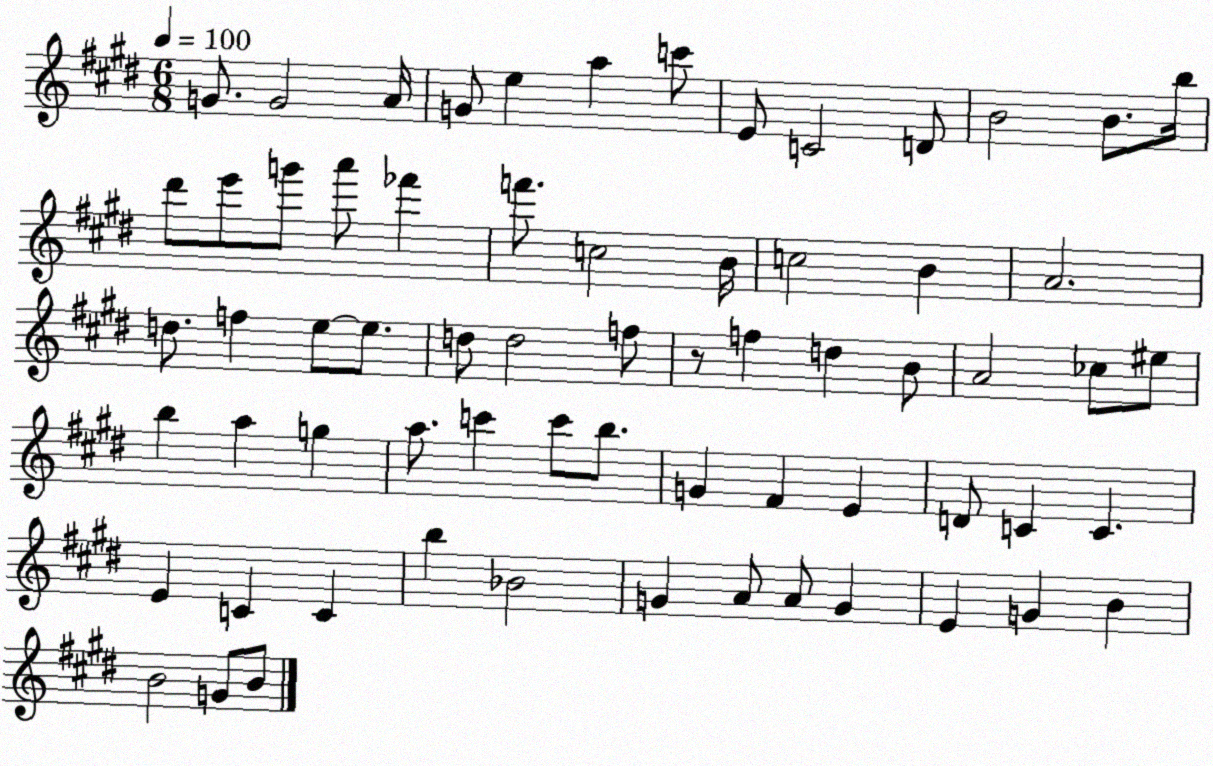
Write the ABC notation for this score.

X:1
T:
M:6/8
L:1/8
Q:1/4=100
K:E
=G3/2 =G4 A/2 | =G e2 a2 =c' | E =C4 =D | B4 B3/2 b/2 |
d' e' =g' a' _f'2 | =f'3/2 =c4 B/2 | =c4 B2 | A6 |
=d3/2 =f2 e- e3/2 | =d =d4 =f | z =f2 =d2 B | A4 _c ^e |
b2 a2 =g2 | a3/2 =c'2 =c' b3/2 | =G2 F2 E2 | =D =C2 =C3 |
E2 =C2 =C2 | b2 _B4 | =G2 A A =G2 | E2 =G2 B2 |
B4 =G B |]